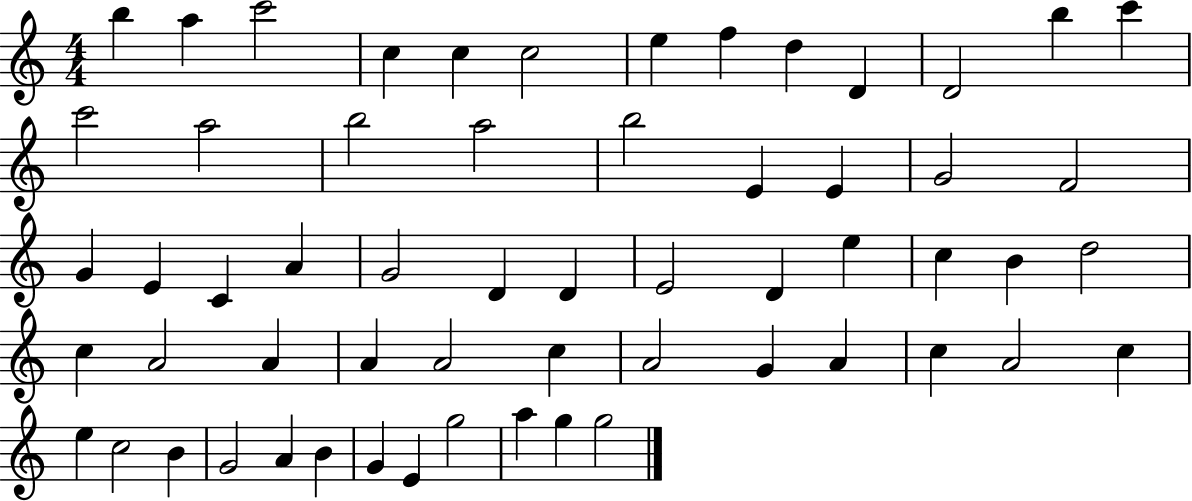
B5/q A5/q C6/h C5/q C5/q C5/h E5/q F5/q D5/q D4/q D4/h B5/q C6/q C6/h A5/h B5/h A5/h B5/h E4/q E4/q G4/h F4/h G4/q E4/q C4/q A4/q G4/h D4/q D4/q E4/h D4/q E5/q C5/q B4/q D5/h C5/q A4/h A4/q A4/q A4/h C5/q A4/h G4/q A4/q C5/q A4/h C5/q E5/q C5/h B4/q G4/h A4/q B4/q G4/q E4/q G5/h A5/q G5/q G5/h